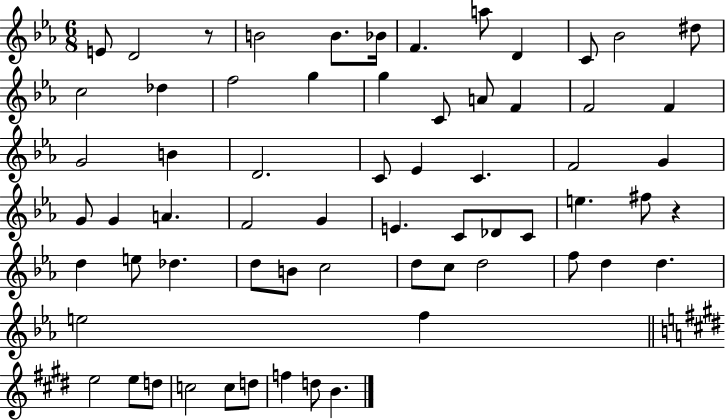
E4/e D4/h R/e B4/h B4/e. Bb4/s F4/q. A5/e D4/q C4/e Bb4/h D#5/e C5/h Db5/q F5/h G5/q G5/q C4/e A4/e F4/q F4/h F4/q G4/h B4/q D4/h. C4/e Eb4/q C4/q. F4/h G4/q G4/e G4/q A4/q. F4/h G4/q E4/q. C4/e Db4/e C4/e E5/q. F#5/e R/q D5/q E5/e Db5/q. D5/e B4/e C5/h D5/e C5/e D5/h F5/e D5/q D5/q. E5/h F5/q E5/h E5/e D5/e C5/h C5/e D5/e F5/q D5/e B4/q.